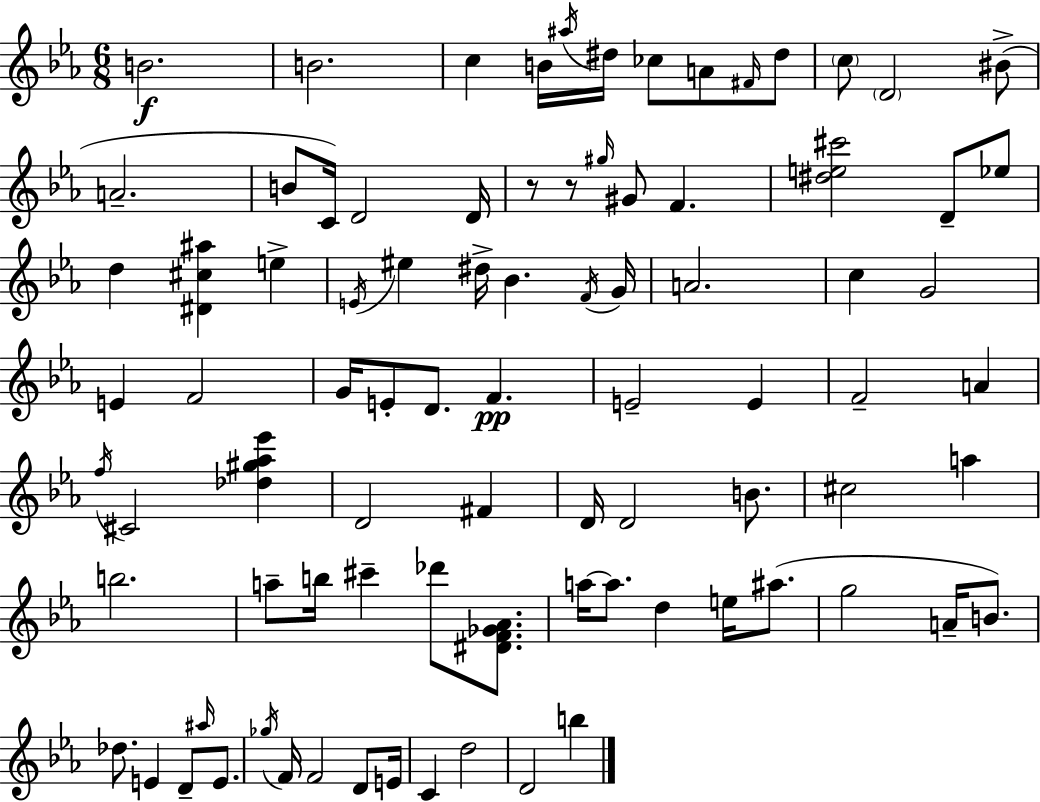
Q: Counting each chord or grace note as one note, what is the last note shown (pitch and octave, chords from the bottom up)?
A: B5